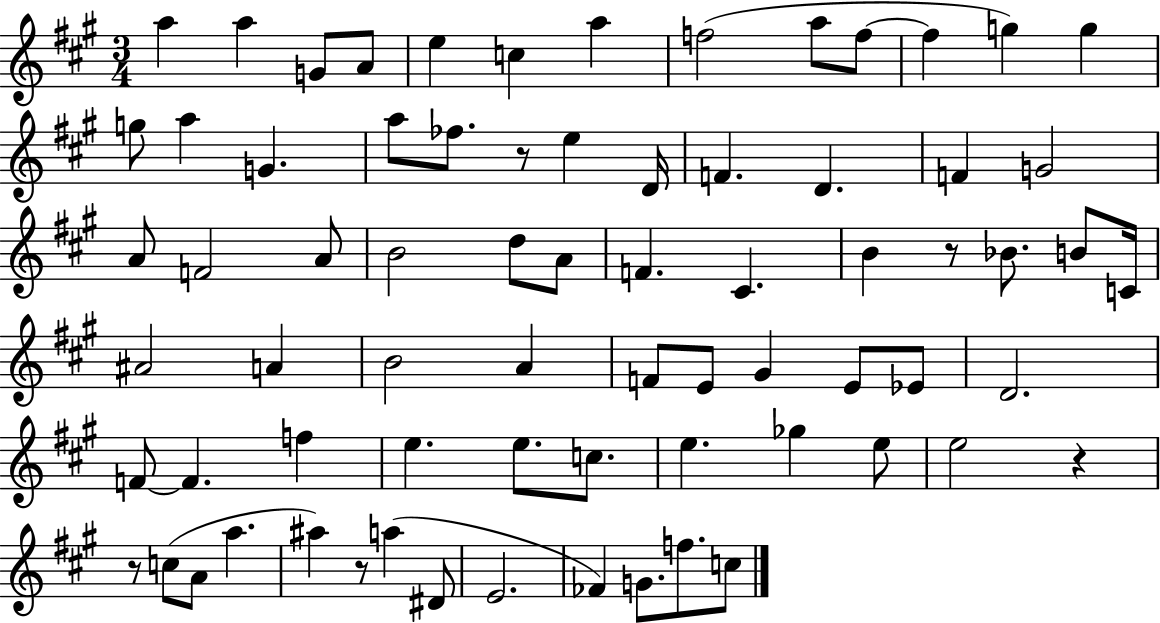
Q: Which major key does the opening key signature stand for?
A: A major